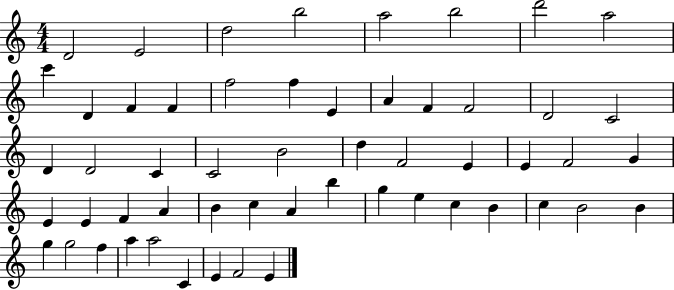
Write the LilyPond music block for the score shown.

{
  \clef treble
  \numericTimeSignature
  \time 4/4
  \key c \major
  d'2 e'2 | d''2 b''2 | a''2 b''2 | d'''2 a''2 | \break c'''4 d'4 f'4 f'4 | f''2 f''4 e'4 | a'4 f'4 f'2 | d'2 c'2 | \break d'4 d'2 c'4 | c'2 b'2 | d''4 f'2 e'4 | e'4 f'2 g'4 | \break e'4 e'4 f'4 a'4 | b'4 c''4 a'4 b''4 | g''4 e''4 c''4 b'4 | c''4 b'2 b'4 | \break g''4 g''2 f''4 | a''4 a''2 c'4 | e'4 f'2 e'4 | \bar "|."
}